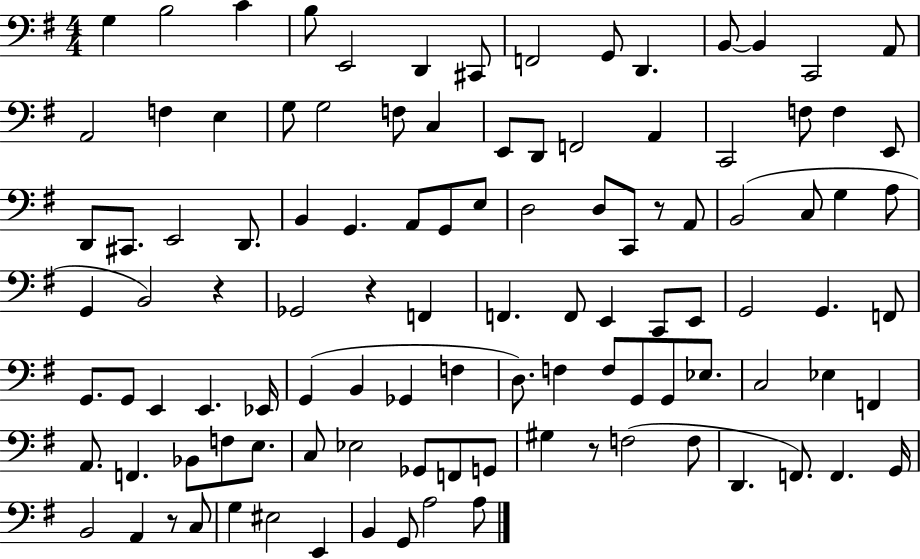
{
  \clef bass
  \numericTimeSignature
  \time 4/4
  \key g \major
  g4 b2 c'4 | b8 e,2 d,4 cis,8 | f,2 g,8 d,4. | b,8~ b,4 c,2 a,8 | \break a,2 f4 e4 | g8 g2 f8 c4 | e,8 d,8 f,2 a,4 | c,2 f8 f4 e,8 | \break d,8 cis,8. e,2 d,8. | b,4 g,4. a,8 g,8 e8 | d2 d8 c,8 r8 a,8 | b,2( c8 g4 a8 | \break g,4 b,2) r4 | ges,2 r4 f,4 | f,4. f,8 e,4 c,8 e,8 | g,2 g,4. f,8 | \break g,8. g,8 e,4 e,4. ees,16 | g,4( b,4 ges,4 f4 | d8.) f4 f8 g,8 g,8 ees8. | c2 ees4 f,4 | \break a,8. f,4. bes,8 f8 e8. | c8 ees2 ges,8 f,8 g,8 | gis4 r8 f2( f8 | d,4. f,8.) f,4. g,16 | \break b,2 a,4 r8 c8 | g4 eis2 e,4 | b,4 g,8 a2 a8 | \bar "|."
}